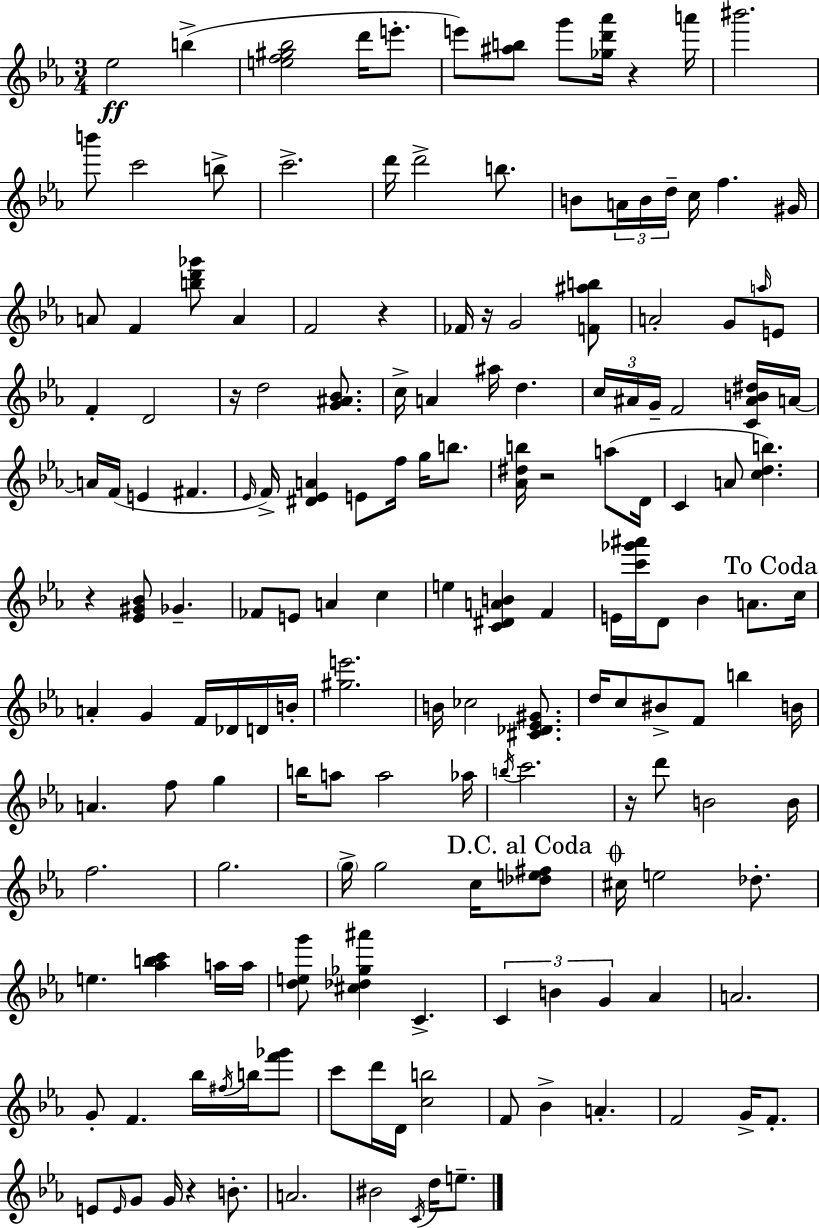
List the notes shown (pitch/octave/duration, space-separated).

Eb5/h B5/q [E5,F5,G#5,Bb5]/h D6/s E6/e. E6/e [A#5,B5]/e G6/e [Gb5,D6,Ab6]/s R/q A6/s B#6/h. B6/e C6/h B5/e C6/h. D6/s D6/h B5/e. B4/e 3(A4/s B4/s D5/s) C5/s F5/q. G#4/s A4/e F4/q [B5,D6,Gb6]/e A4/q F4/h R/q Fb4/s R/s G4/h [F4,A#5,B5]/e A4/h G4/e {A5/s} E4/e F4/q D4/h R/s D5/h [G4,A#4,Bb4]/e. C5/s A4/q A#5/s D5/q. 3(C5/s A#4/s G4/s) F4/h [C4,A#4,B4,D#5]/s A4/s A4/s F4/s E4/q F#4/q. {Eb4/s} F4/s [D#4,Eb4,A4]/q E4/e F5/s G5/s B5/e. [Ab4,D#5,B5]/s R/h A5/e D4/s C4/q A4/e [C5,D5,B5]/q. R/q [Eb4,G#4,Bb4]/e Gb4/q. Fb4/e E4/e A4/q C5/q E5/q [C4,D#4,A4,B4]/q F4/q E4/s [C6,Gb6,A#6]/s D4/e Bb4/q A4/e. C5/s A4/q G4/q F4/s Db4/s D4/s B4/s [G#5,E6]/h. B4/s Cb5/h [C#4,Db4,Eb4,G#4]/e. D5/s C5/e B#4/e F4/e B5/q B4/s A4/q. F5/e G5/q B5/s A5/e A5/h Ab5/s {B5/s} C6/h. R/s D6/e B4/h B4/s F5/h. G5/h. G5/s G5/h C5/s [Db5,E5,F#5]/e C#5/s E5/h Db5/e. E5/q. [Ab5,B5,C6]/q A5/s A5/s [D5,E5,G6]/e [C#5,Db5,Gb5,A#6]/q C4/q. 3(C4/q B4/q G4/q) Ab4/q A4/h. G4/e F4/q. Bb5/s {F#5/s} B5/s [F6,Gb6]/e C6/e D6/s D4/s [C5,B5]/h F4/e Bb4/q A4/q. F4/h G4/s F4/e. E4/e {E4/s} G4/e G4/s R/q B4/e. A4/h. B#4/h {C4/s} D5/s E5/e.